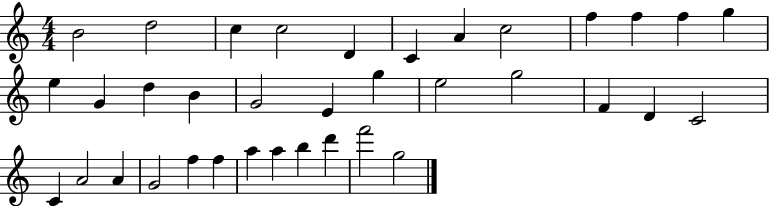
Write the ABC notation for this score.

X:1
T:
M:4/4
L:1/8
K:C
B4 d4 | c2 c4 D2 | C2 A2 c4 | f2 f2 f2 g2 |
e2 G2 d2 B2 | G4 E2 g2 | e4 g4 | F2 D2 C4 |
C2 A4 A2 | G4 f2 f2 | a2 a2 b2 d'2 | f'4 g4 |]